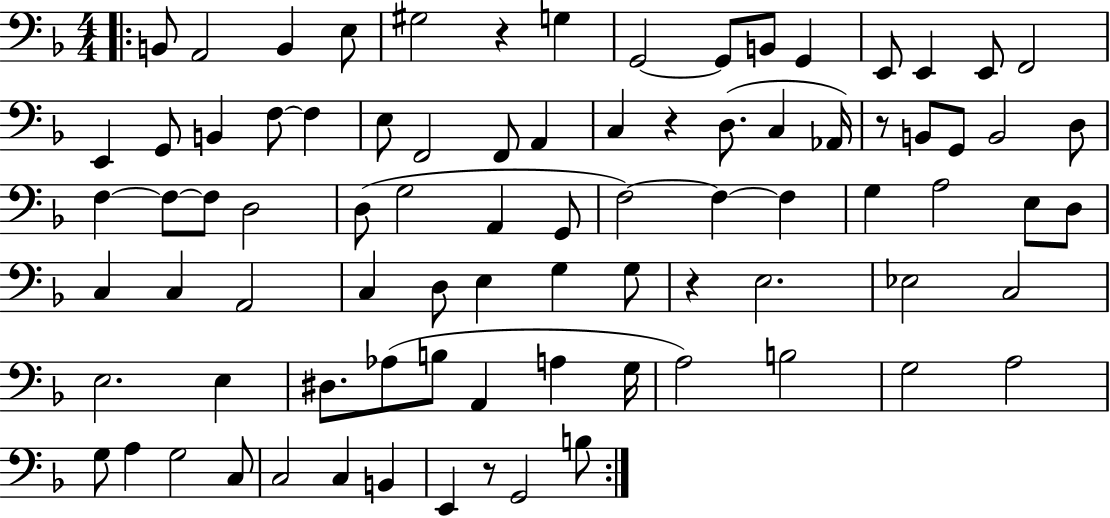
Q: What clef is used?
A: bass